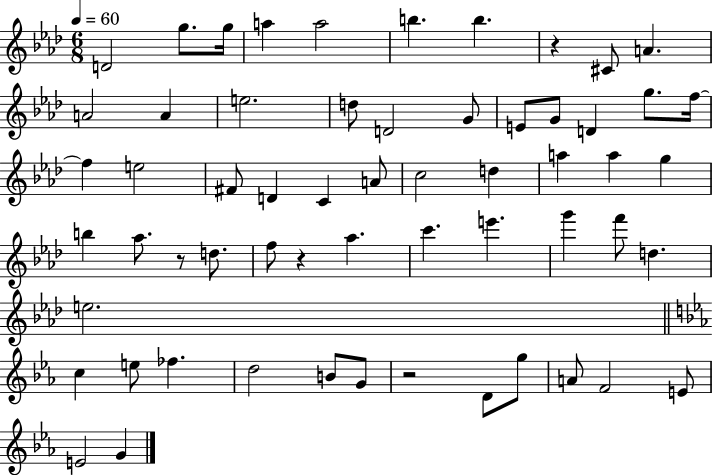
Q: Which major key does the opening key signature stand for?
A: Ab major